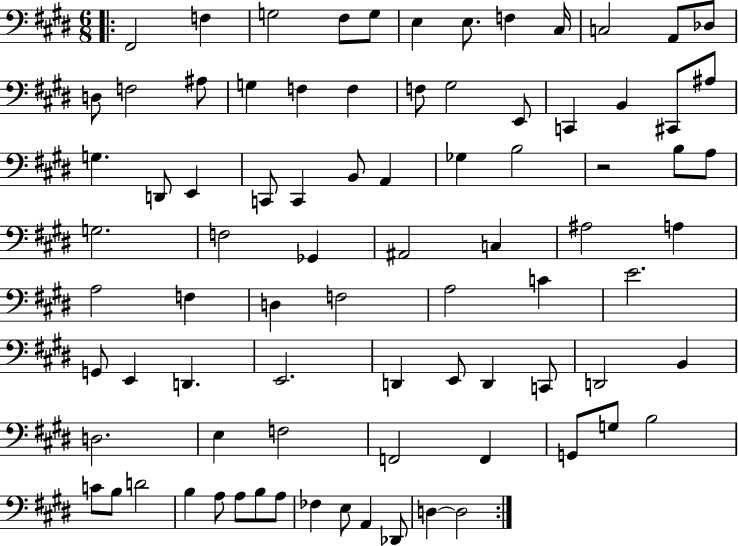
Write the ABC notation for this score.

X:1
T:
M:6/8
L:1/8
K:E clef=bass
|: F,,4 =F,2 | =G,4 F, =G, | E,2 E,3/2 =F,2 C,/2 | =C,4 A,, _D, |
=D, =F,4 ^A, | =G,2 =F,2 =F,2 | =F, G,4 E,, | =C,,2 B,,2 ^C,, ^A, |
=G,3 =D,, E,,2 | =C,, =C,,2 B,, A,,2 | _G,2 B,4 | z4 B, A, |
=G,6 | =F,4 _G,,2 | ^A,,4 =C,2 | ^A,4 =A,2 |
A,4 =F,2 | =D,2 =F,4 | A,4 =C2 | E6 |
=G,, E,,2 =D,,3 | E,,6 | =D,,2 E,, =D,,2 =C,, | =D,,4 B,,2 |
=D,6 | E,2 =F,4 | =F,,4 =F,,2 | =G,, =G, B,4 |
=C B, =D4 | B,2 A, A, B, A, | _F,2 E, A,,2 _D,, | =D,2- =D,4 :|